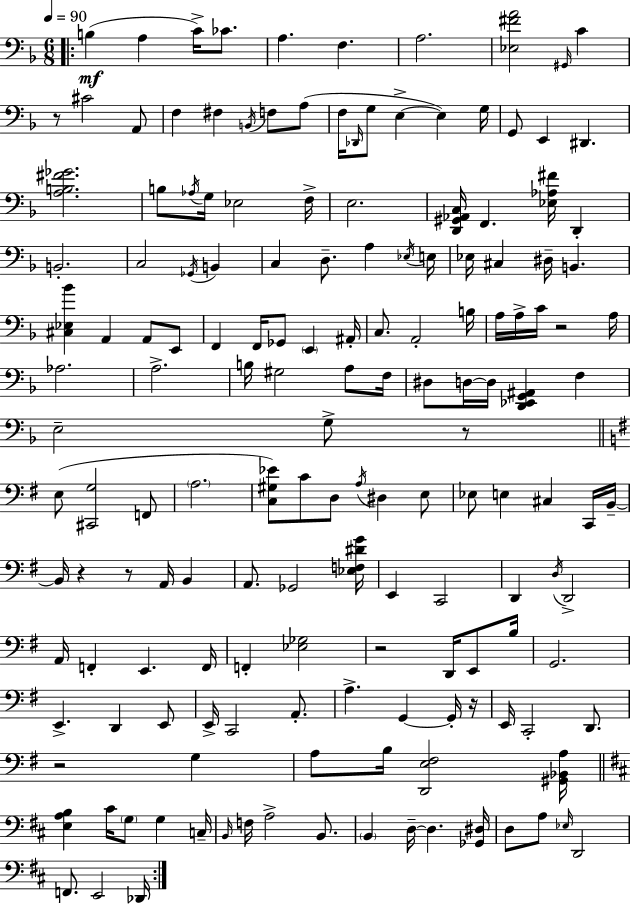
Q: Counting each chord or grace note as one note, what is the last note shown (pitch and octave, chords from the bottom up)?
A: Db2